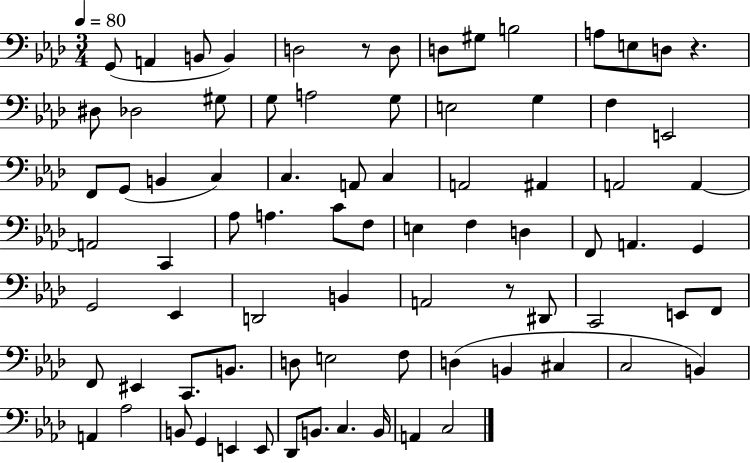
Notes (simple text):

G2/e A2/q B2/e B2/q D3/h R/e D3/e D3/e G#3/e B3/h A3/e E3/e D3/e R/q. D#3/e Db3/h G#3/e G3/e A3/h G3/e E3/h G3/q F3/q E2/h F2/e G2/e B2/q C3/q C3/q. A2/e C3/q A2/h A#2/q A2/h A2/q A2/h C2/q Ab3/e A3/q. C4/e F3/e E3/q F3/q D3/q F2/e A2/q. G2/q G2/h Eb2/q D2/h B2/q A2/h R/e D#2/e C2/h E2/e F2/e F2/e E#2/q C2/e. B2/e. D3/e E3/h F3/e D3/q B2/q C#3/q C3/h B2/q A2/q Ab3/h B2/e G2/q E2/q E2/e Db2/e B2/e. C3/q. B2/s A2/q C3/h